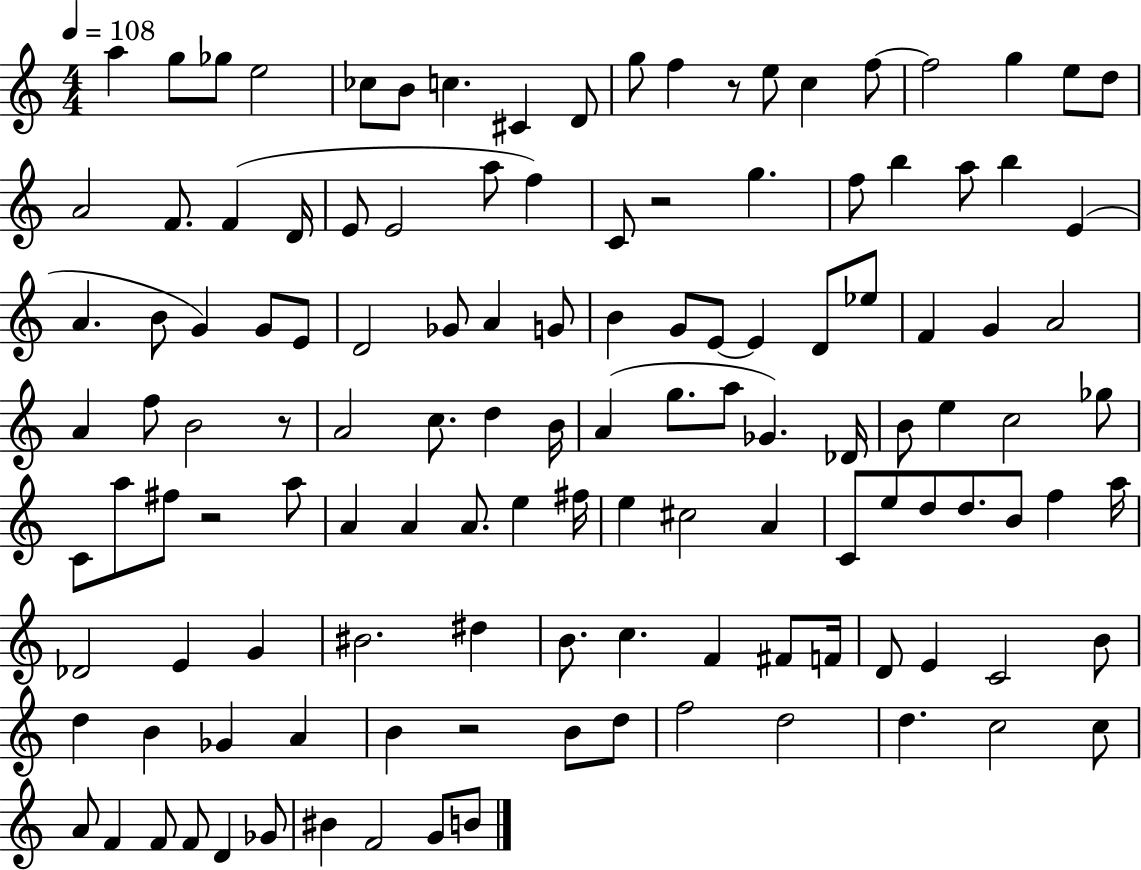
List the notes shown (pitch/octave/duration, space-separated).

A5/q G5/e Gb5/e E5/h Cb5/e B4/e C5/q. C#4/q D4/e G5/e F5/q R/e E5/e C5/q F5/e F5/h G5/q E5/e D5/e A4/h F4/e. F4/q D4/s E4/e E4/h A5/e F5/q C4/e R/h G5/q. F5/e B5/q A5/e B5/q E4/q A4/q. B4/e G4/q G4/e E4/e D4/h Gb4/e A4/q G4/e B4/q G4/e E4/e E4/q D4/e Eb5/e F4/q G4/q A4/h A4/q F5/e B4/h R/e A4/h C5/e. D5/q B4/s A4/q G5/e. A5/e Gb4/q. Db4/s B4/e E5/q C5/h Gb5/e C4/e A5/e F#5/e R/h A5/e A4/q A4/q A4/e. E5/q F#5/s E5/q C#5/h A4/q C4/e E5/e D5/e D5/e. B4/e F5/q A5/s Db4/h E4/q G4/q B#4/h. D#5/q B4/e. C5/q. F4/q F#4/e F4/s D4/e E4/q C4/h B4/e D5/q B4/q Gb4/q A4/q B4/q R/h B4/e D5/e F5/h D5/h D5/q. C5/h C5/e A4/e F4/q F4/e F4/e D4/q Gb4/e B#4/q F4/h G4/e B4/e